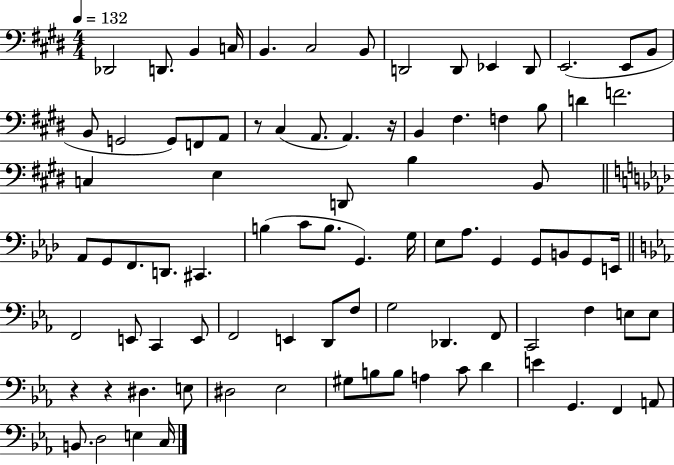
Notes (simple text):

Db2/h D2/e. B2/q C3/s B2/q. C#3/h B2/e D2/h D2/e Eb2/q D2/e E2/h. E2/e B2/e B2/e G2/h G2/e F2/e A2/e R/e C#3/q A2/e. A2/q. R/s B2/q F#3/q. F3/q B3/e D4/q F4/h. C3/q E3/q D2/e B3/q B2/e Ab2/e G2/e F2/e. D2/e. C#2/q. B3/q C4/e B3/e. G2/q. G3/s Eb3/e Ab3/e. G2/q G2/e B2/e G2/e E2/s F2/h E2/e C2/q E2/e F2/h E2/q D2/e F3/e G3/h Db2/q. F2/e C2/h F3/q E3/e E3/e R/q R/q D#3/q. E3/e D#3/h Eb3/h G#3/e B3/e B3/e A3/q C4/e D4/q E4/q G2/q. F2/q A2/e B2/e. D3/h E3/q C3/s